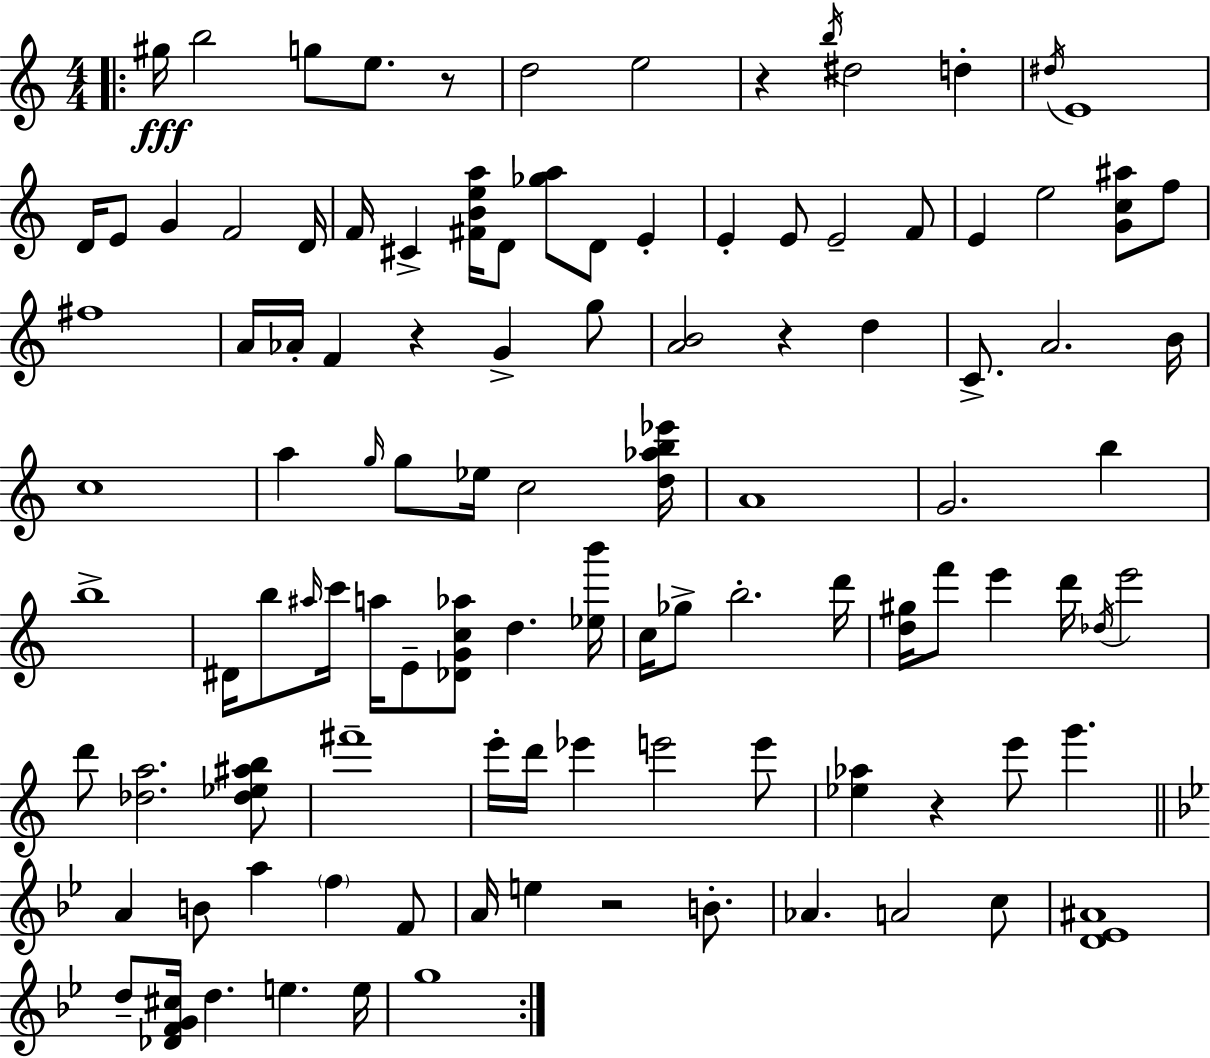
G#5/s B5/h G5/e E5/e. R/e D5/h E5/h R/q {B5/s} D#5/h D5/q {D#5/s} E4/w D4/s E4/e G4/q F4/h D4/s F4/s C#4/q [F#4,B4,E5,A5]/s D4/e [Gb5,A5]/e D4/e E4/q E4/q E4/e E4/h F4/e E4/q E5/h [G4,C5,A#5]/e F5/e F#5/w A4/s Ab4/s F4/q R/q G4/q G5/e [A4,B4]/h R/q D5/q C4/e. A4/h. B4/s C5/w A5/q {G5/s} G5/e Eb5/s C5/h [D5,Ab5,B5,Eb6]/s A4/w G4/h. B5/q B5/w D#4/s B5/e {A#5/s} C6/s A5/s E4/e [Db4,G4,C5,Ab5]/e D5/q. [Eb5,B6]/s C5/s Gb5/e B5/h. D6/s [D5,G#5]/s F6/e E6/q D6/s {Db5/s} E6/h D6/e [Db5,A5]/h. [Db5,Eb5,A#5,B5]/e F#6/w E6/s D6/s Eb6/q E6/h E6/e [Eb5,Ab5]/q R/q E6/e G6/q. A4/q B4/e A5/q F5/q F4/e A4/s E5/q R/h B4/e. Ab4/q. A4/h C5/e [D4,Eb4,A#4]/w D5/e [Db4,F4,G4,C#5]/s D5/q. E5/q. E5/s G5/w